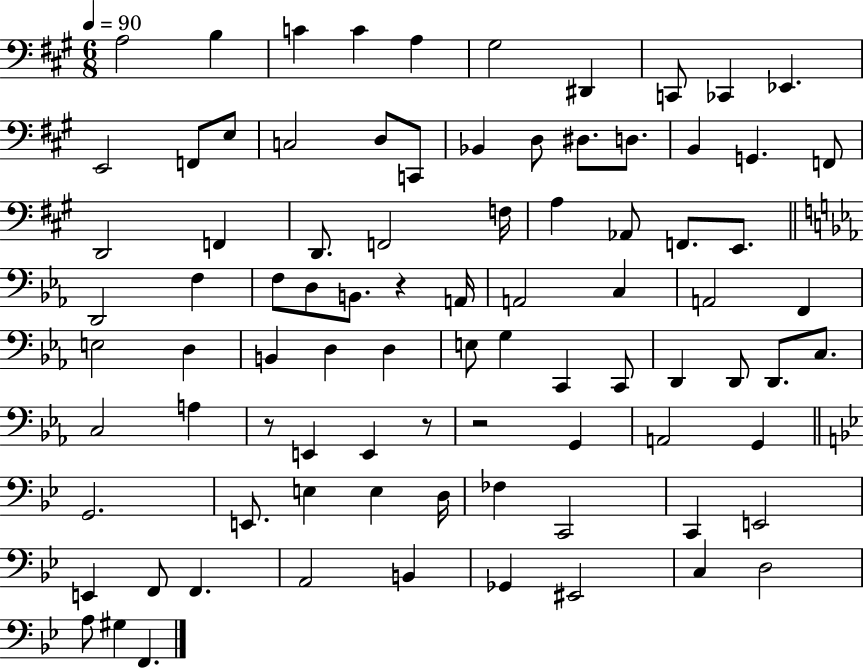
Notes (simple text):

A3/h B3/q C4/q C4/q A3/q G#3/h D#2/q C2/e Cb2/q Eb2/q. E2/h F2/e E3/e C3/h D3/e C2/e Bb2/q D3/e D#3/e. D3/e. B2/q G2/q. F2/e D2/h F2/q D2/e. F2/h F3/s A3/q Ab2/e F2/e. E2/e. D2/h F3/q F3/e D3/e B2/e. R/q A2/s A2/h C3/q A2/h F2/q E3/h D3/q B2/q D3/q D3/q E3/e G3/q C2/q C2/e D2/q D2/e D2/e. C3/e. C3/h A3/q R/e E2/q E2/q R/e R/h G2/q A2/h G2/q G2/h. E2/e. E3/q E3/q D3/s Fb3/q C2/h C2/q E2/h E2/q F2/e F2/q. A2/h B2/q Gb2/q E#2/h C3/q D3/h A3/e G#3/q F2/q.